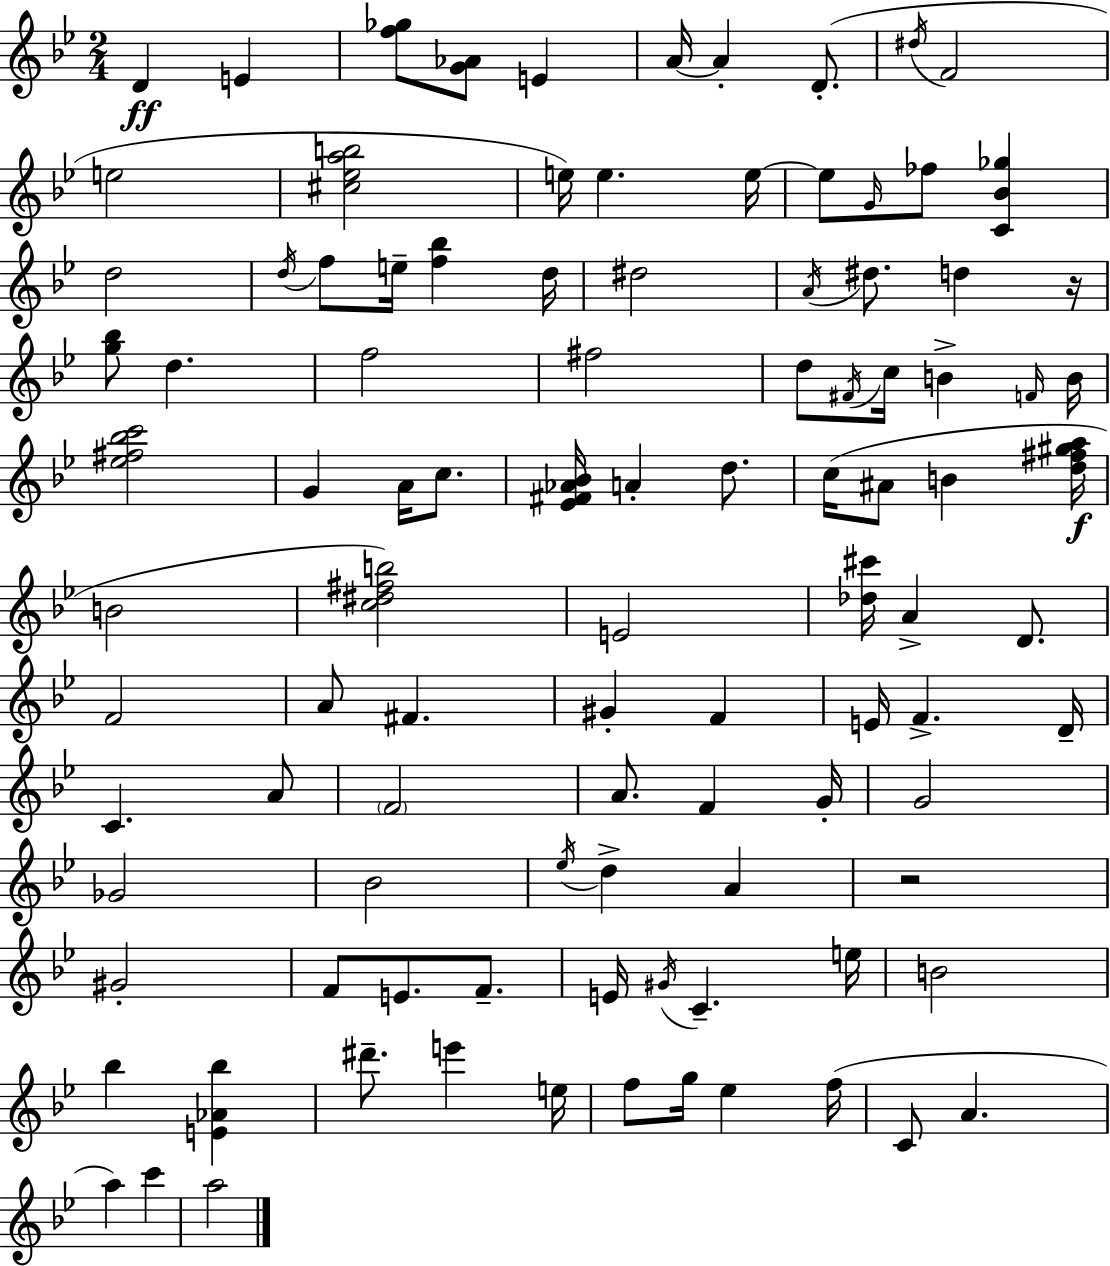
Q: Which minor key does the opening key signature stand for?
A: G minor